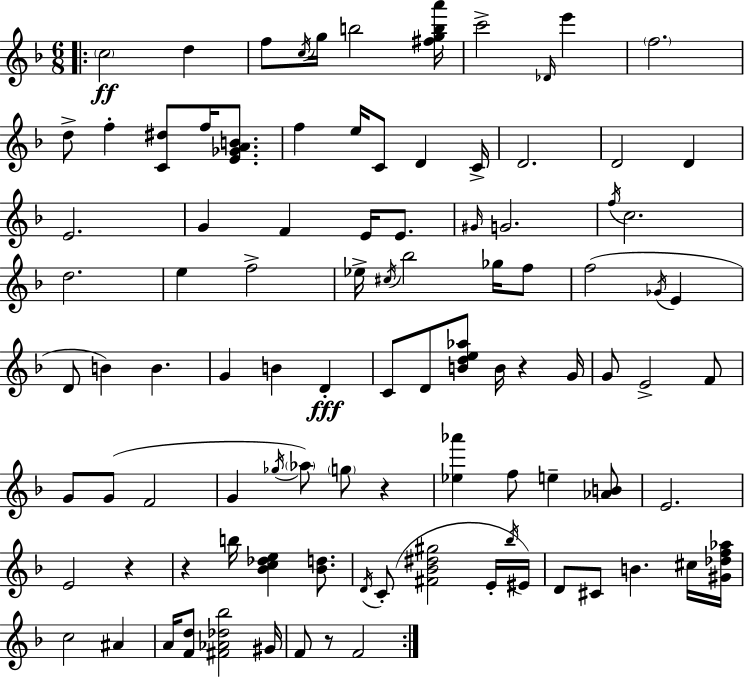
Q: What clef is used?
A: treble